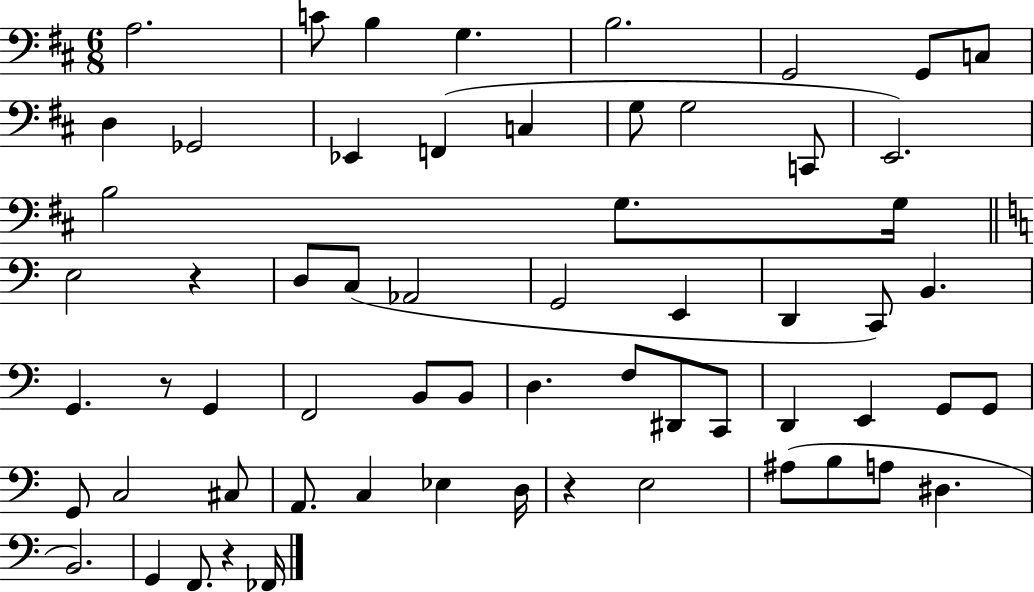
X:1
T:
M:6/8
L:1/8
K:D clef=bass
A,6 | =C B,2 G,3 | B,6 | G,,4 G,, =C, |
D,2 _G,,4 | _E,,2 (=F,,2 =C,2 | G, G,4 =C,, | E,,6) |
B,4 G,3/2 G,/2 ||
K:C clef=bass
E,4 z2 | D, (C, _A,,4 | G,,4 E,,2 | D,,2 C,,) B,,3 |
G,,3 z G,,2 | F,,4 B,, B,, | D,3 F, ^D,, C,, | D,,2 E,,2 G,, G,, |
G,, C,4 ^C, | A,,3/2 C,2 _E,2 D,/2 | z2 E,4 | (^A, B, =A, ^D,3 |
B,,6) | G,,2 F,,3/2 z2 _F,,/2 |]